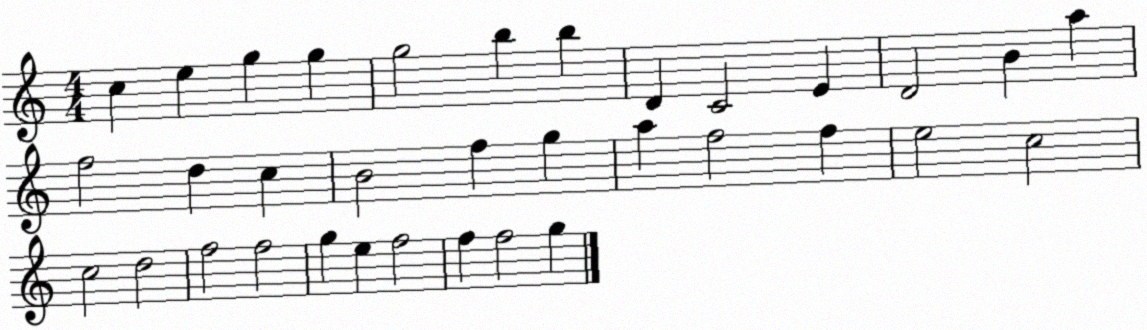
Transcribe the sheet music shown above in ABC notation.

X:1
T:
M:4/4
L:1/8
K:C
c2 e2 g2 g2 | g4 b2 b2 | D2 C4 E2 | D4 B2 a2 |
f4 d2 c2 | B4 f2 g2 | a2 f4 f2 | e4 c4 |
c4 d4 | f4 f4 | g2 e2 f4 | f2 f4 g2 |]